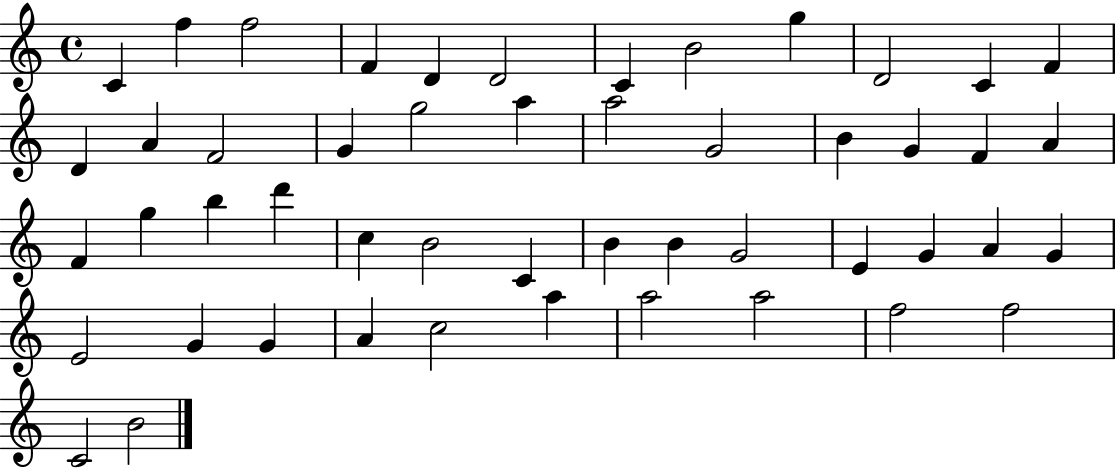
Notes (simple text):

C4/q F5/q F5/h F4/q D4/q D4/h C4/q B4/h G5/q D4/h C4/q F4/q D4/q A4/q F4/h G4/q G5/h A5/q A5/h G4/h B4/q G4/q F4/q A4/q F4/q G5/q B5/q D6/q C5/q B4/h C4/q B4/q B4/q G4/h E4/q G4/q A4/q G4/q E4/h G4/q G4/q A4/q C5/h A5/q A5/h A5/h F5/h F5/h C4/h B4/h